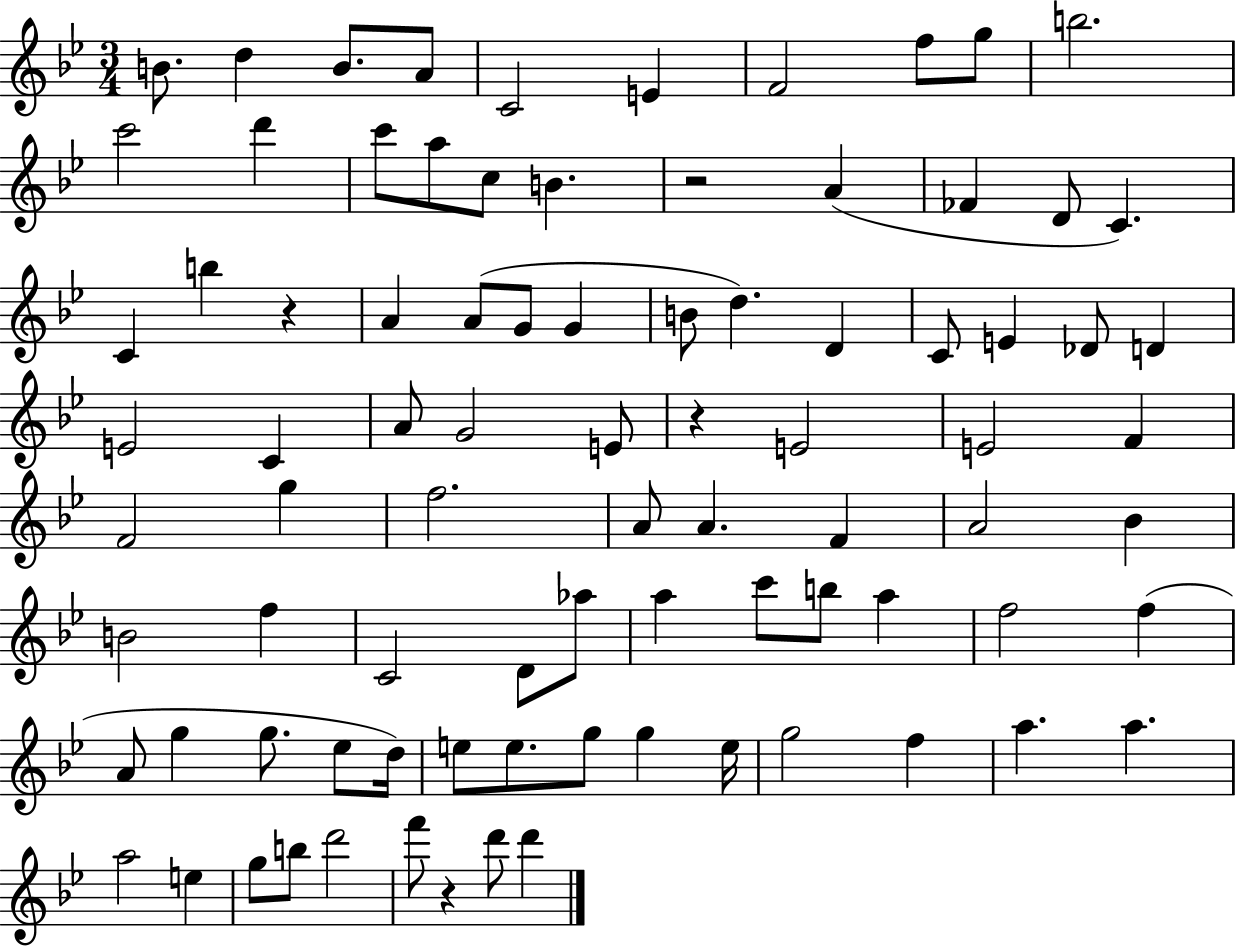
X:1
T:
M:3/4
L:1/8
K:Bb
=B3/2 d2 =B3/2 A | C4 =E2 | F4 f g | =b6 |
c'4 d'2 | c' a c =B3 | z4 (A2 | _F2 D C3) |
C2 =b2 z2 | A2 (A G G2 | =B d3) D2 | C =E2 _D =D2 |
=E4 C2 | A G4 =E | z2 =E4 | =E4 F2 |
F4 g2 | f6 | A A3 F2 | A4 B2 |
=B4 f2 | C4 D _a | a2 c' =b a2 | f4 (f2 |
A g2 g3/2 e d/2) | =e =e3/2 g g2 =e/2 | g4 f2 | a3 a3 |
a4 =e2 | g =b d'4 | f' z2 d' d'2 |]